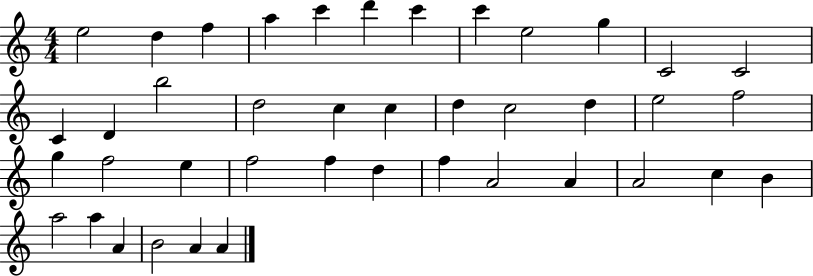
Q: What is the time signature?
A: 4/4